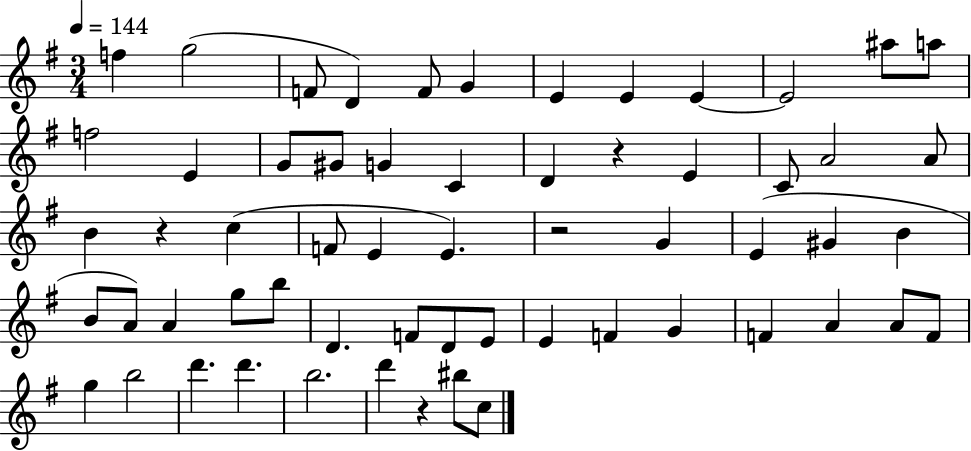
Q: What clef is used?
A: treble